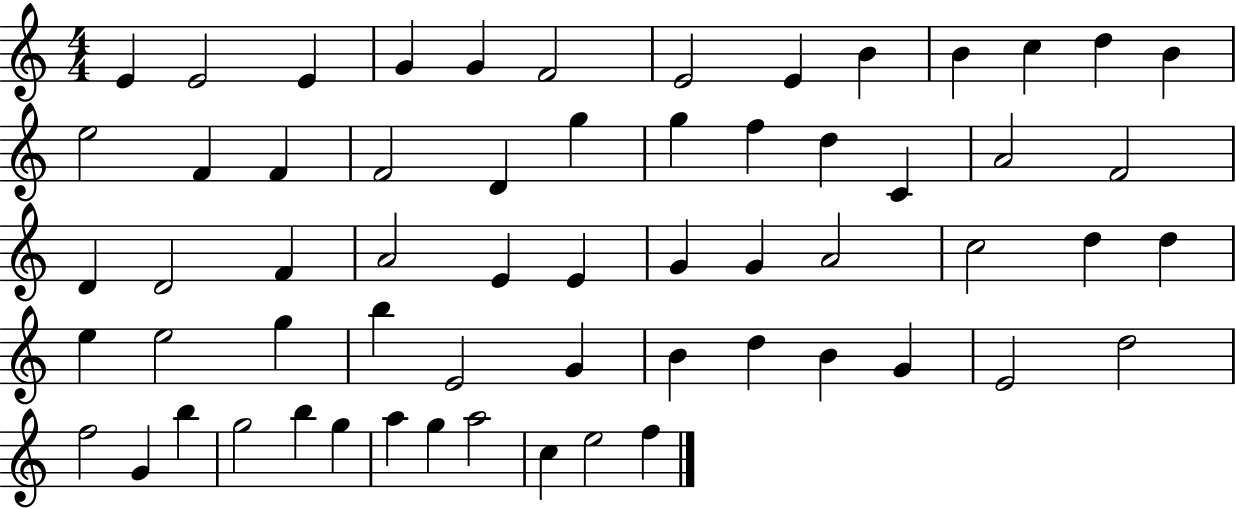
E4/q E4/h E4/q G4/q G4/q F4/h E4/h E4/q B4/q B4/q C5/q D5/q B4/q E5/h F4/q F4/q F4/h D4/q G5/q G5/q F5/q D5/q C4/q A4/h F4/h D4/q D4/h F4/q A4/h E4/q E4/q G4/q G4/q A4/h C5/h D5/q D5/q E5/q E5/h G5/q B5/q E4/h G4/q B4/q D5/q B4/q G4/q E4/h D5/h F5/h G4/q B5/q G5/h B5/q G5/q A5/q G5/q A5/h C5/q E5/h F5/q